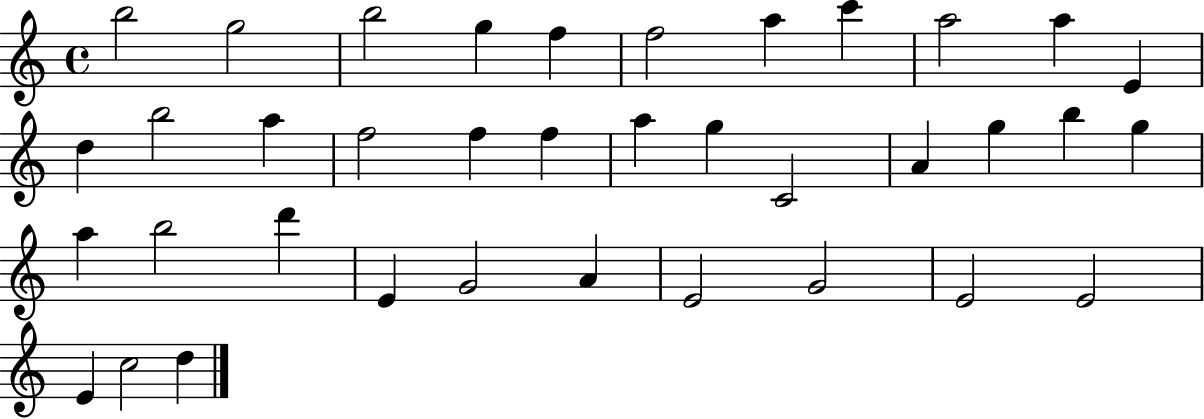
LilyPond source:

{
  \clef treble
  \time 4/4
  \defaultTimeSignature
  \key c \major
  b''2 g''2 | b''2 g''4 f''4 | f''2 a''4 c'''4 | a''2 a''4 e'4 | \break d''4 b''2 a''4 | f''2 f''4 f''4 | a''4 g''4 c'2 | a'4 g''4 b''4 g''4 | \break a''4 b''2 d'''4 | e'4 g'2 a'4 | e'2 g'2 | e'2 e'2 | \break e'4 c''2 d''4 | \bar "|."
}